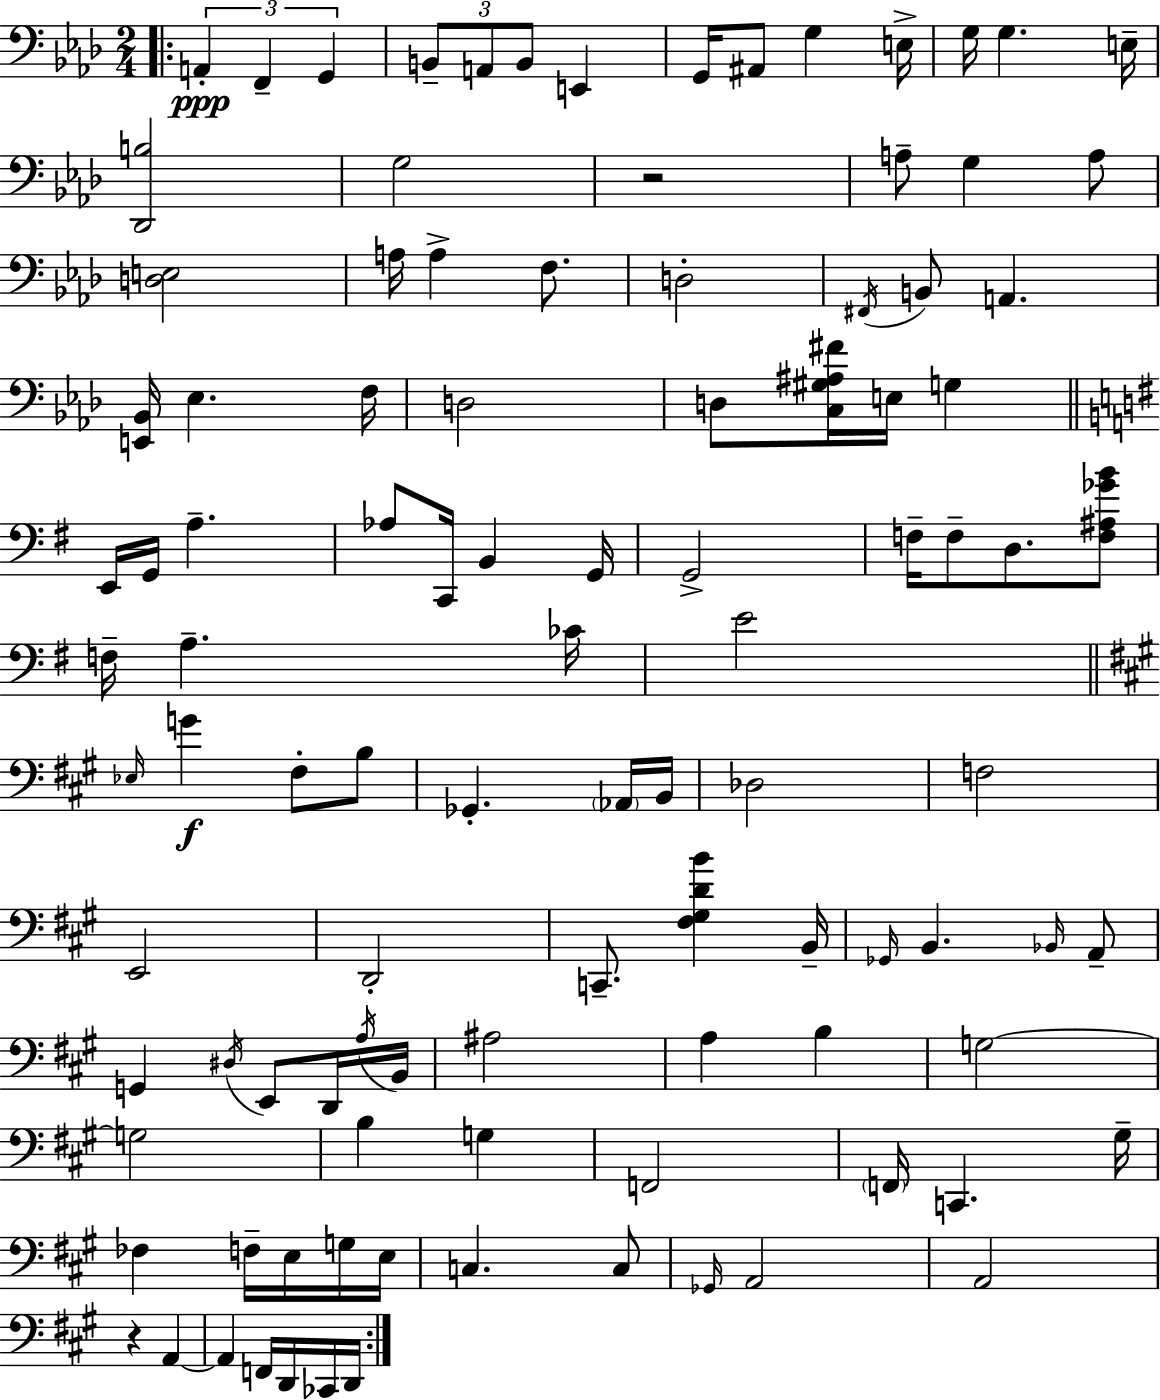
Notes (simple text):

3(A2/q F2/q G2/q) 3(B2/e A2/e B2/e) E2/q G2/s A#2/e G3/q E3/s G3/s G3/q. E3/s [Db2,B3]/h G3/h R/h A3/e G3/q A3/e [D3,E3]/h A3/s A3/q F3/e. D3/h {F#2/s} B2/e A2/q. [E2,Bb2]/s Eb3/q. F3/s D3/h D3/e [C3,G#3,A#3,F#4]/s E3/s G3/q E2/s G2/s A3/q. Ab3/e C2/s B2/q G2/s G2/h F3/s F3/e D3/e. [F3,A#3,Gb4,B4]/e F3/s A3/q. Cb4/s E4/h {Eb3/s} G4/q F#3/e B3/e Gb2/q. Ab2/s B2/s Db3/h F3/h E2/h D2/h C2/e. [F#3,G#3,D4,B4]/q B2/s {Gb2/s} B2/q. {Bb2/s} A2/e G2/q {D#3/s} E2/e D2/s {A3/s} B2/s A#3/h A3/q B3/q G3/h G3/h B3/q G3/q F2/h F2/s C2/q. G#3/s Fb3/q F3/s E3/s G3/s E3/s C3/q. C3/e {Gb2/s} A2/h A2/h R/q A2/q A2/q F2/s D2/s Cb2/s D2/s